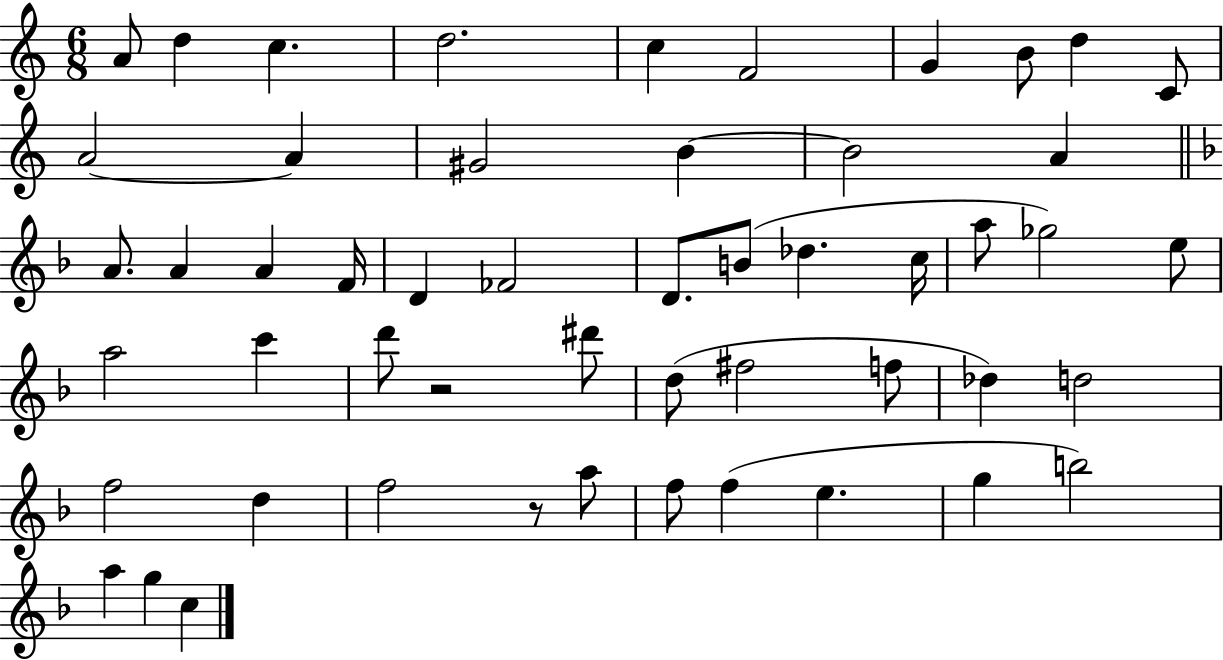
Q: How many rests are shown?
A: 2